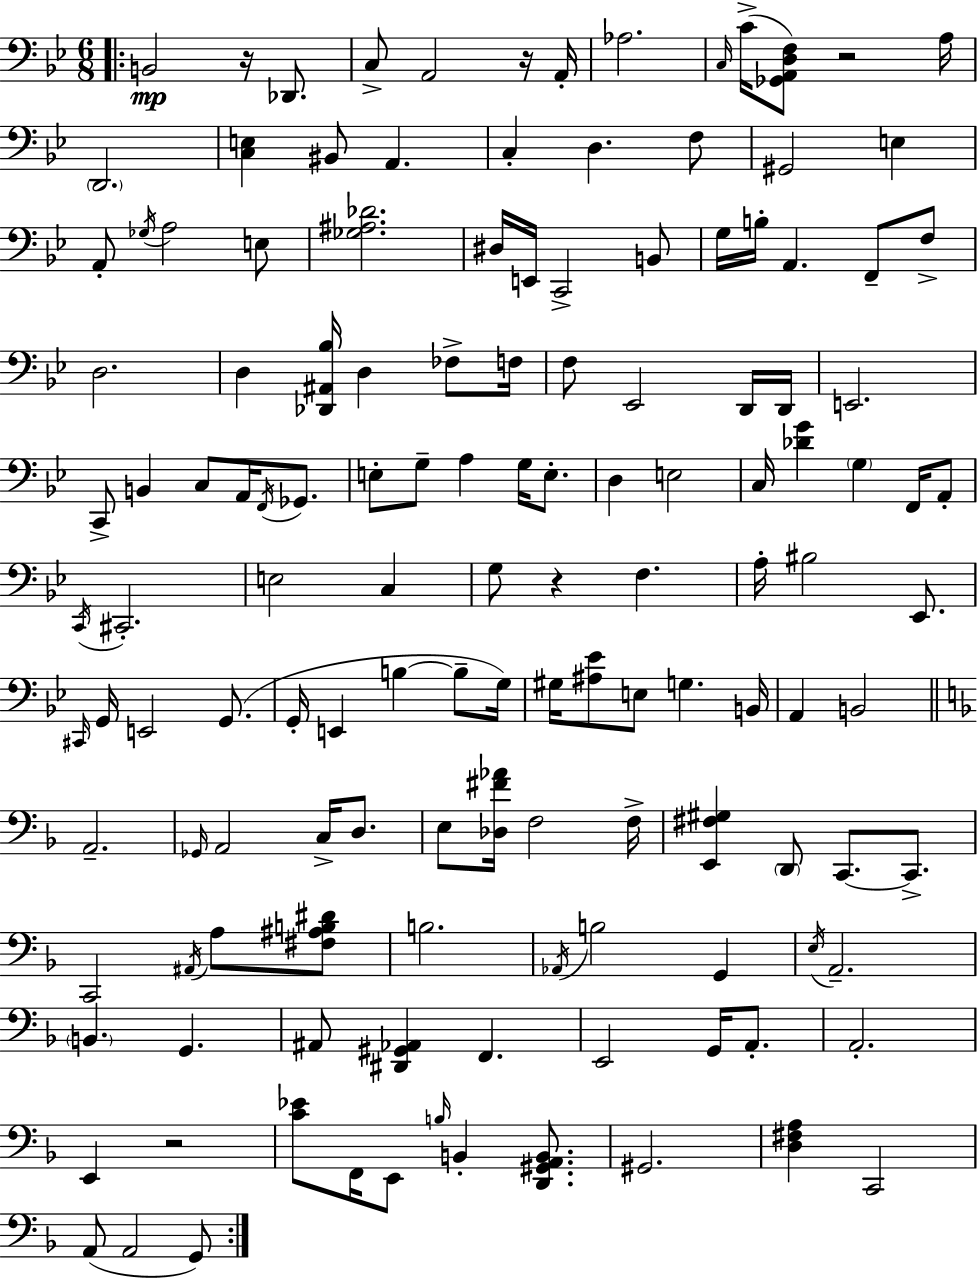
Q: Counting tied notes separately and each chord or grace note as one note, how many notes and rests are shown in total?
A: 137